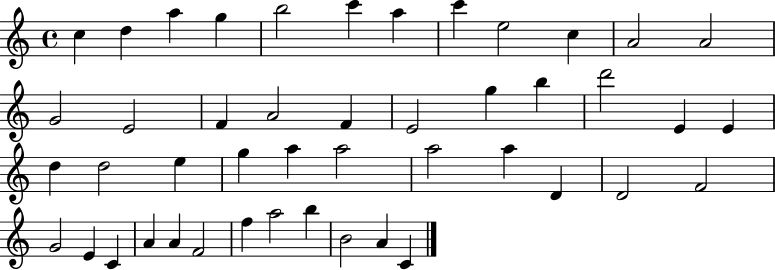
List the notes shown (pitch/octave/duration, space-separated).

C5/q D5/q A5/q G5/q B5/h C6/q A5/q C6/q E5/h C5/q A4/h A4/h G4/h E4/h F4/q A4/h F4/q E4/h G5/q B5/q D6/h E4/q E4/q D5/q D5/h E5/q G5/q A5/q A5/h A5/h A5/q D4/q D4/h F4/h G4/h E4/q C4/q A4/q A4/q F4/h F5/q A5/h B5/q B4/h A4/q C4/q